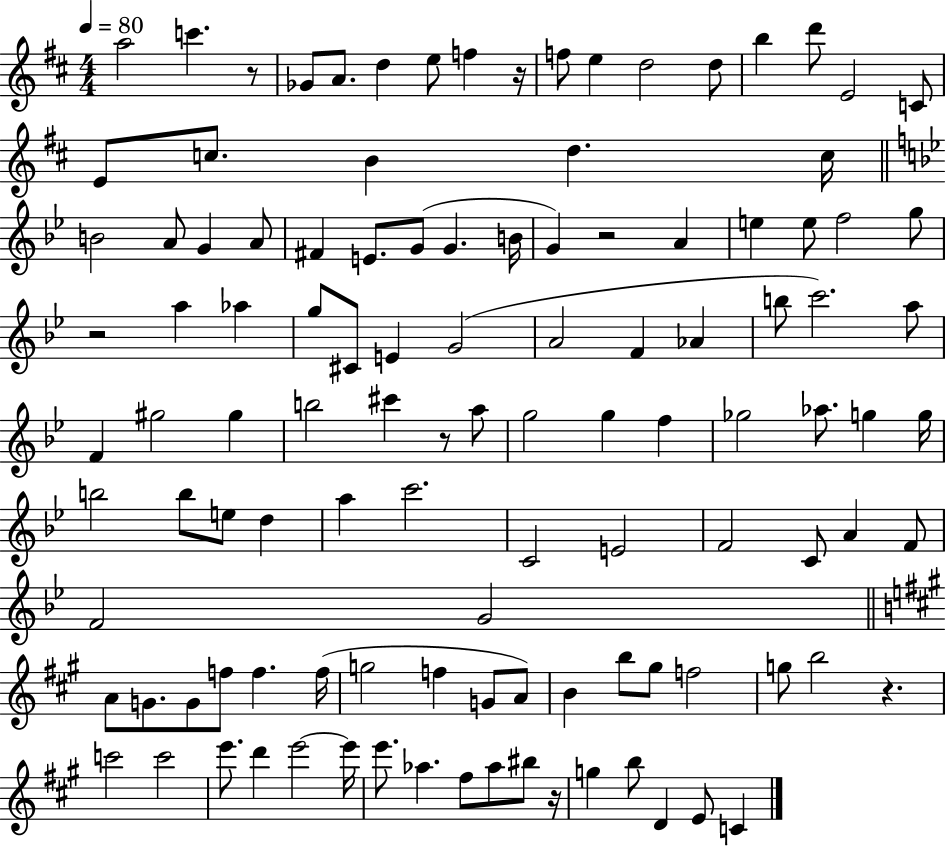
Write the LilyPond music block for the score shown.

{
  \clef treble
  \numericTimeSignature
  \time 4/4
  \key d \major
  \tempo 4 = 80
  a''2 c'''4. r8 | ges'8 a'8. d''4 e''8 f''4 r16 | f''8 e''4 d''2 d''8 | b''4 d'''8 e'2 c'8 | \break e'8 c''8. b'4 d''4. c''16 | \bar "||" \break \key bes \major b'2 a'8 g'4 a'8 | fis'4 e'8. g'8( g'4. b'16 | g'4) r2 a'4 | e''4 e''8 f''2 g''8 | \break r2 a''4 aes''4 | g''8 cis'8 e'4 g'2( | a'2 f'4 aes'4 | b''8 c'''2.) a''8 | \break f'4 gis''2 gis''4 | b''2 cis'''4 r8 a''8 | g''2 g''4 f''4 | ges''2 aes''8. g''4 g''16 | \break b''2 b''8 e''8 d''4 | a''4 c'''2. | c'2 e'2 | f'2 c'8 a'4 f'8 | \break f'2 g'2 | \bar "||" \break \key a \major a'8 g'8. g'8 f''8 f''4. f''16( | g''2 f''4 g'8 a'8) | b'4 b''8 gis''8 f''2 | g''8 b''2 r4. | \break c'''2 c'''2 | e'''8. d'''4 e'''2~ e'''16 | e'''8. aes''4. fis''8 aes''8 bis''8 r16 | g''4 b''8 d'4 e'8 c'4 | \break \bar "|."
}